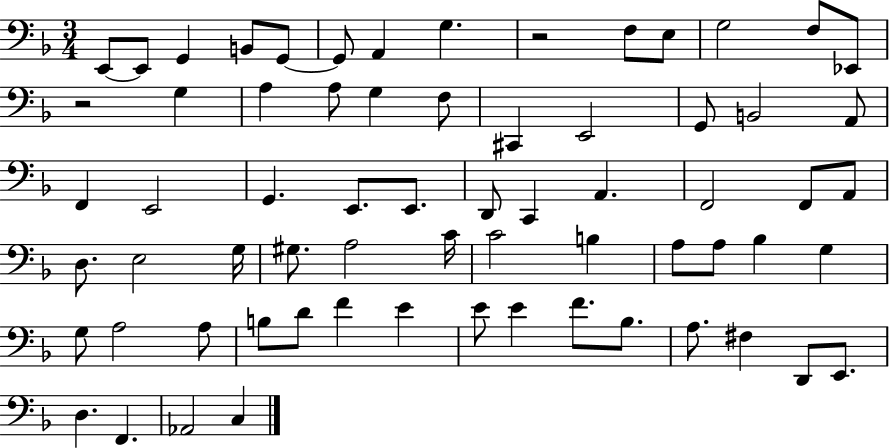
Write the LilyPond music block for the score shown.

{
  \clef bass
  \numericTimeSignature
  \time 3/4
  \key f \major
  e,8~ e,8 g,4 b,8 g,8~ | g,8 a,4 g4. | r2 f8 e8 | g2 f8 ees,8 | \break r2 g4 | a4 a8 g4 f8 | cis,4 e,2 | g,8 b,2 a,8 | \break f,4 e,2 | g,4. e,8. e,8. | d,8 c,4 a,4. | f,2 f,8 a,8 | \break d8. e2 g16 | gis8. a2 c'16 | c'2 b4 | a8 a8 bes4 g4 | \break g8 a2 a8 | b8 d'8 f'4 e'4 | e'8 e'4 f'8. bes8. | a8. fis4 d,8 e,8. | \break d4. f,4. | aes,2 c4 | \bar "|."
}